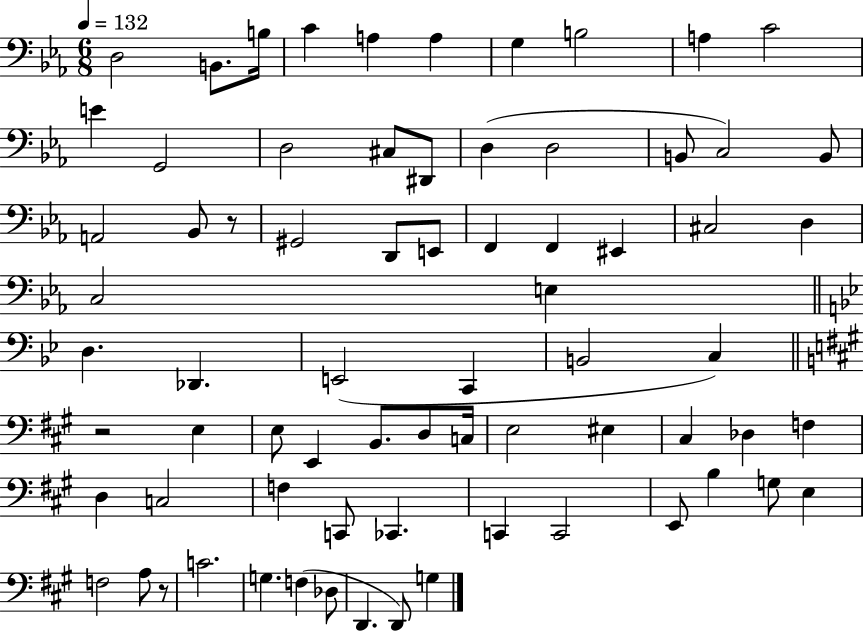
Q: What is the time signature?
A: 6/8